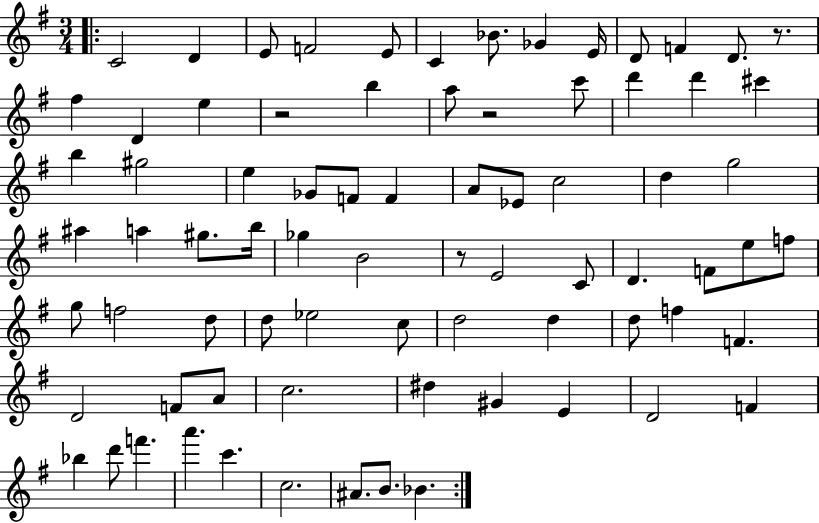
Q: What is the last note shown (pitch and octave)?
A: Bb4